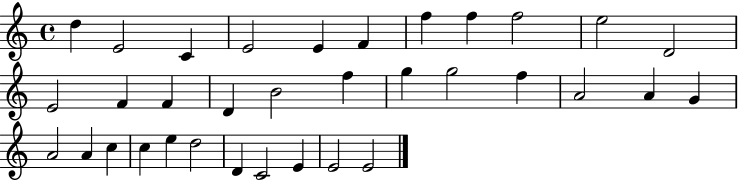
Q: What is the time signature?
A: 4/4